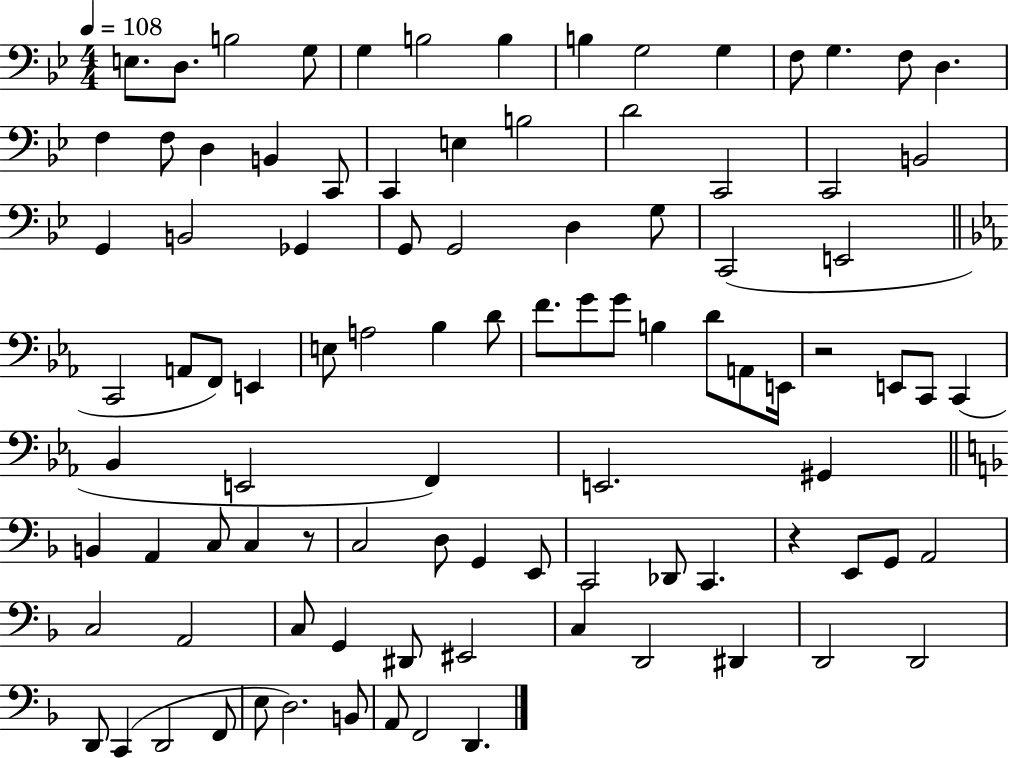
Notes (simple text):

E3/e. D3/e. B3/h G3/e G3/q B3/h B3/q B3/q G3/h G3/q F3/e G3/q. F3/e D3/q. F3/q F3/e D3/q B2/q C2/e C2/q E3/q B3/h D4/h C2/h C2/h B2/h G2/q B2/h Gb2/q G2/e G2/h D3/q G3/e C2/h E2/h C2/h A2/e F2/e E2/q E3/e A3/h Bb3/q D4/e F4/e. G4/e G4/e B3/q D4/e A2/e E2/s R/h E2/e C2/e C2/q Bb2/q E2/h F2/q E2/h. G#2/q B2/q A2/q C3/e C3/q R/e C3/h D3/e G2/q E2/e C2/h Db2/e C2/q. R/q E2/e G2/e A2/h C3/h A2/h C3/e G2/q D#2/e E#2/h C3/q D2/h D#2/q D2/h D2/h D2/e C2/q D2/h F2/e E3/e D3/h. B2/e A2/e F2/h D2/q.